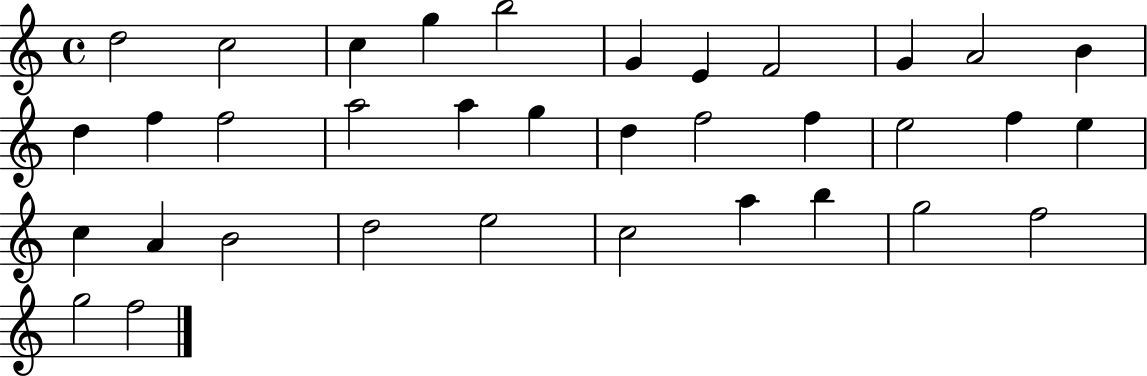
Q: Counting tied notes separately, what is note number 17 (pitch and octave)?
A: G5